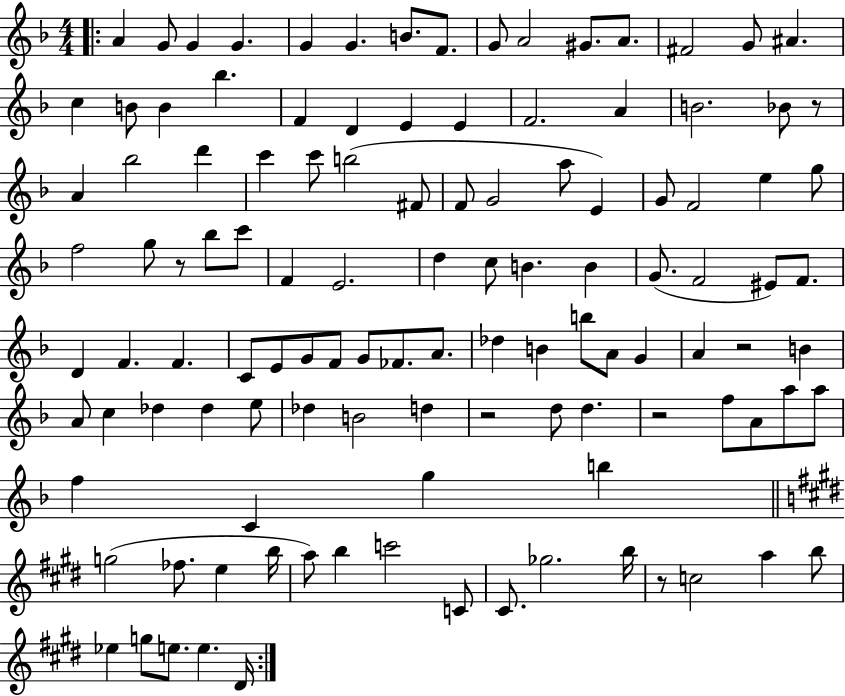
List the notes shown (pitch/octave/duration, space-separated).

A4/q G4/e G4/q G4/q. G4/q G4/q. B4/e. F4/e. G4/e A4/h G#4/e. A4/e. F#4/h G4/e A#4/q. C5/q B4/e B4/q Bb5/q. F4/q D4/q E4/q E4/q F4/h. A4/q B4/h. Bb4/e R/e A4/q Bb5/h D6/q C6/q C6/e B5/h F#4/e F4/e G4/h A5/e E4/q G4/e F4/h E5/q G5/e F5/h G5/e R/e Bb5/e C6/e F4/q E4/h. D5/q C5/e B4/q. B4/q G4/e. F4/h E#4/e F4/e. D4/q F4/q. F4/q. C4/e E4/e G4/e F4/e G4/e Fb4/e. A4/e. Db5/q B4/q B5/e A4/e G4/q A4/q R/h B4/q A4/e C5/q Db5/q Db5/q E5/e Db5/q B4/h D5/q R/h D5/e D5/q. R/h F5/e A4/e A5/e A5/e F5/q C4/q G5/q B5/q G5/h Fb5/e. E5/q B5/s A5/e B5/q C6/h C4/e C#4/e. Gb5/h. B5/s R/e C5/h A5/q B5/e Eb5/q G5/e E5/e. E5/q. D#4/s